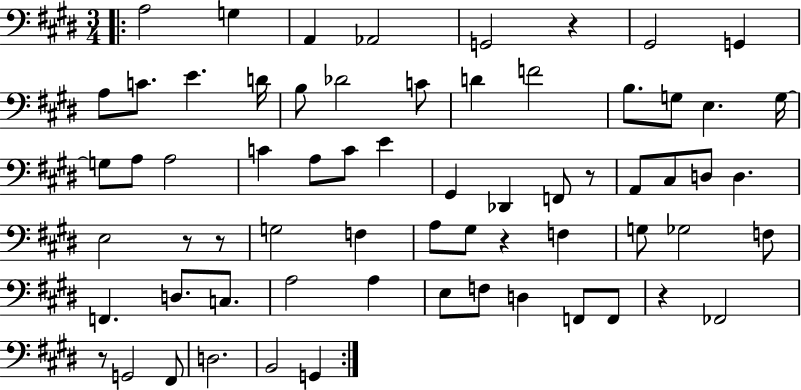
A3/h G3/q A2/q Ab2/h G2/h R/q G#2/h G2/q A3/e C4/e. E4/q. D4/s B3/e Db4/h C4/e D4/q F4/h B3/e. G3/e E3/q. G3/s G3/e A3/e A3/h C4/q A3/e C4/e E4/q G#2/q Db2/q F2/e R/e A2/e C#3/e D3/e D3/q. E3/h R/e R/e G3/h F3/q A3/e G#3/e R/q F3/q G3/e Gb3/h F3/e F2/q. D3/e. C3/e. A3/h A3/q E3/e F3/e D3/q F2/e F2/e R/q Fb2/h R/e G2/h F#2/e D3/h. B2/h G2/q